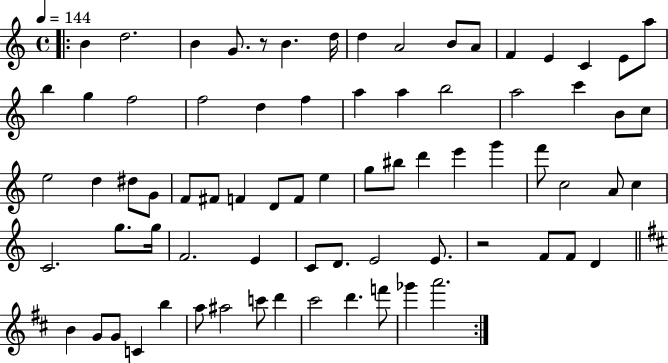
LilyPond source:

{
  \clef treble
  \time 4/4
  \defaultTimeSignature
  \key c \major
  \tempo 4 = 144
  \repeat volta 2 { \bar ".|:" b'4 d''2. | b'4 g'8. r8 b'4. d''16 | d''4 a'2 b'8 a'8 | f'4 e'4 c'4 e'8 a''8 | \break b''4 g''4 f''2 | f''2 d''4 f''4 | a''4 a''4 b''2 | a''2 c'''4 b'8 c''8 | \break e''2 d''4 dis''8 g'8 | f'8 fis'8 f'4 d'8 f'8 e''4 | g''8 bis''8 d'''4 e'''4 g'''4 | f'''8 c''2 a'8 c''4 | \break c'2. g''8. g''16 | f'2. e'4 | c'8 d'8. e'2 e'8. | r2 f'8 f'8 d'4 | \break \bar "||" \break \key b \minor b'4 g'8 g'8 c'4 b''4 | a''8 ais''2 c'''8 d'''4 | cis'''2 d'''4. f'''8 | ges'''4 a'''2. | \break }
}